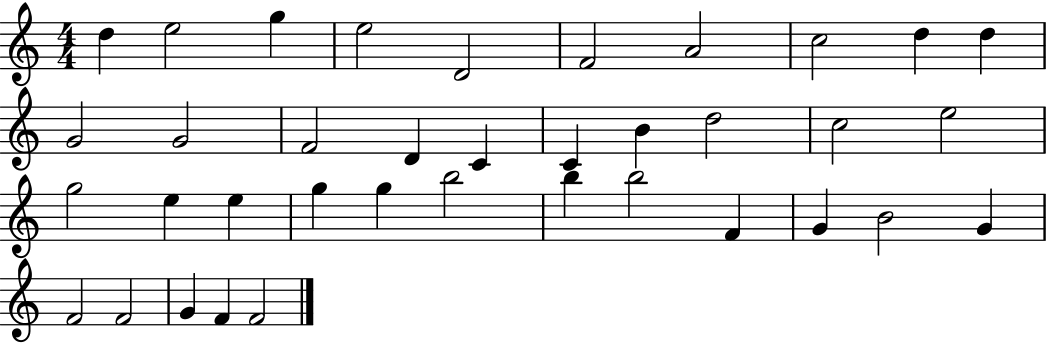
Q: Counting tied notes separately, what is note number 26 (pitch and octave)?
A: B5